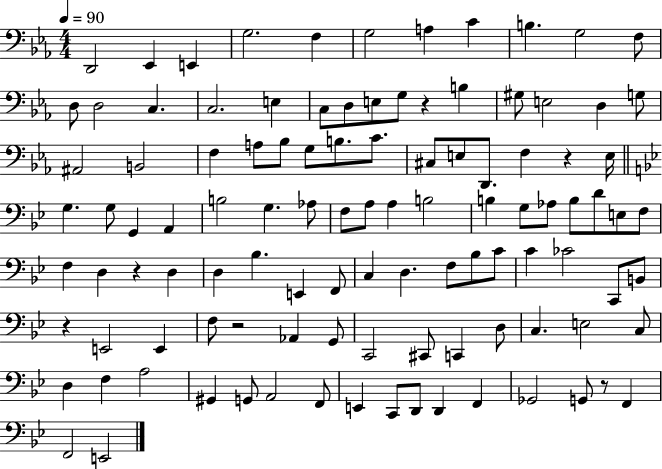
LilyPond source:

{
  \clef bass
  \numericTimeSignature
  \time 4/4
  \key ees \major
  \tempo 4 = 90
  d,2 ees,4 e,4 | g2. f4 | g2 a4 c'4 | b4. g2 f8 | \break d8 d2 c4. | c2. e4 | c8 d8 e8 g8 r4 b4 | gis8 e2 d4 g8 | \break ais,2 b,2 | f4 a8 bes8 g8 b8. c'8. | cis8 e8 d,8. f4 r4 e16 | \bar "||" \break \key g \minor g4. g8 g,4 a,4 | b2 g4. aes8 | f8 a8 a4 b2 | b4 g8 aes8 b8 d'8 e8 f8 | \break f4 d4 r4 d4 | d4 bes4. e,4 f,8 | c4 d4. f8 bes8 c'8 | c'4 ces'2 c,8 b,8 | \break r4 e,2 e,4 | f8 r2 aes,4 g,8 | c,2 cis,8 c,4 d8 | c4. e2 c8 | \break d4 f4 a2 | gis,4 g,8 a,2 f,8 | e,4 c,8 d,8 d,4 f,4 | ges,2 g,8 r8 f,4 | \break f,2 e,2 | \bar "|."
}